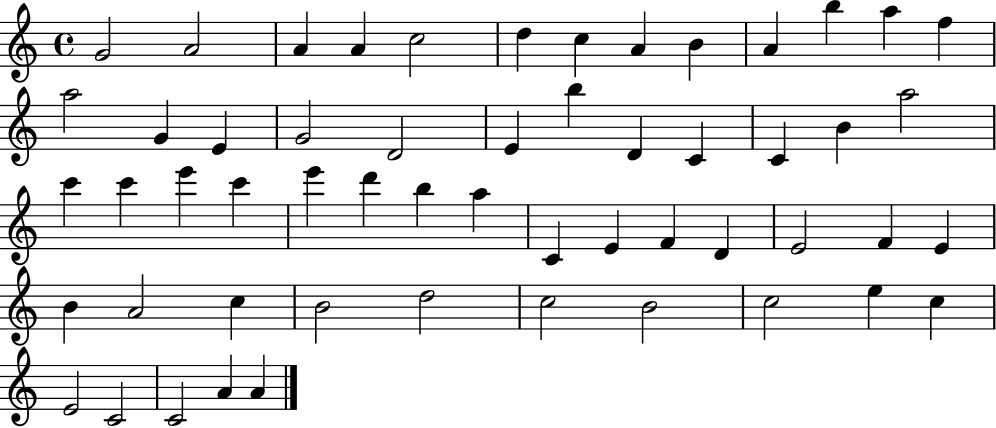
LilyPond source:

{
  \clef treble
  \time 4/4
  \defaultTimeSignature
  \key c \major
  g'2 a'2 | a'4 a'4 c''2 | d''4 c''4 a'4 b'4 | a'4 b''4 a''4 f''4 | \break a''2 g'4 e'4 | g'2 d'2 | e'4 b''4 d'4 c'4 | c'4 b'4 a''2 | \break c'''4 c'''4 e'''4 c'''4 | e'''4 d'''4 b''4 a''4 | c'4 e'4 f'4 d'4 | e'2 f'4 e'4 | \break b'4 a'2 c''4 | b'2 d''2 | c''2 b'2 | c''2 e''4 c''4 | \break e'2 c'2 | c'2 a'4 a'4 | \bar "|."
}